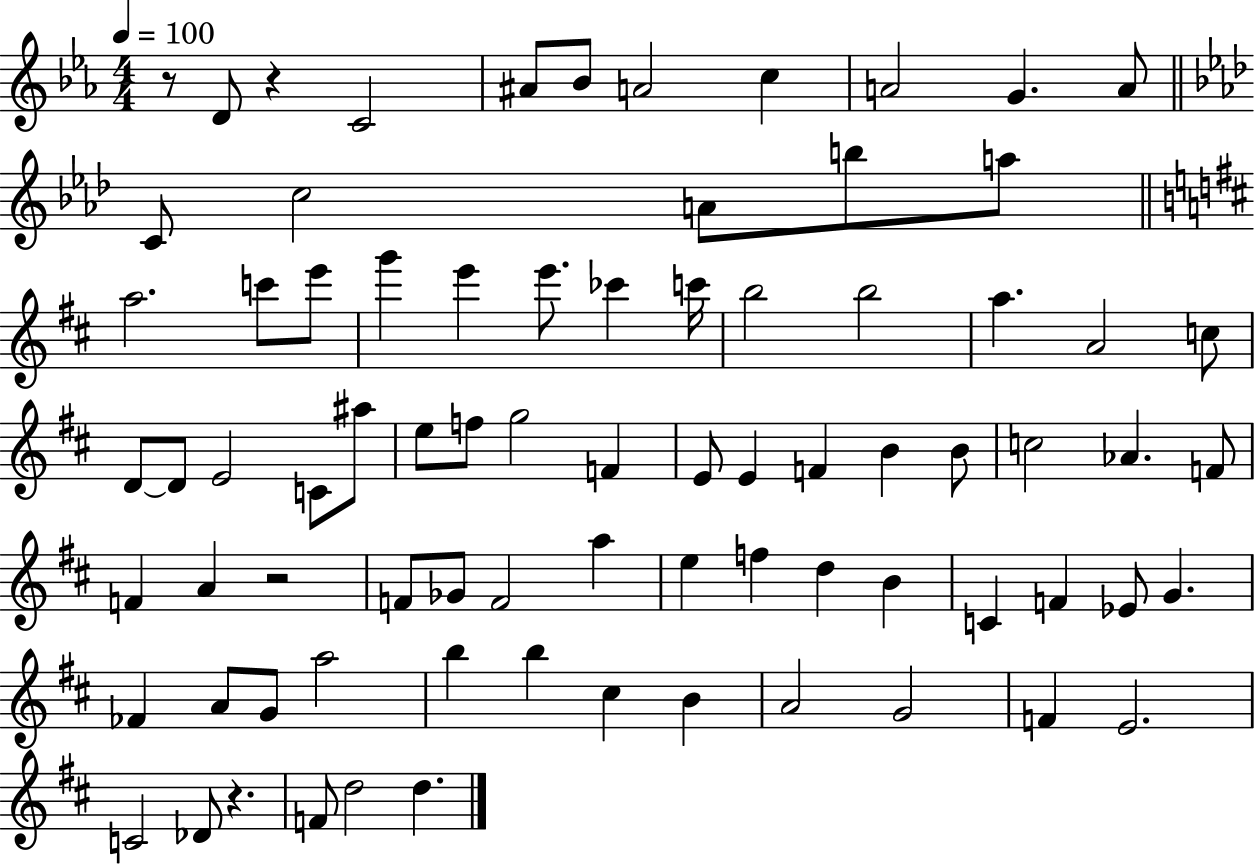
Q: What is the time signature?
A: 4/4